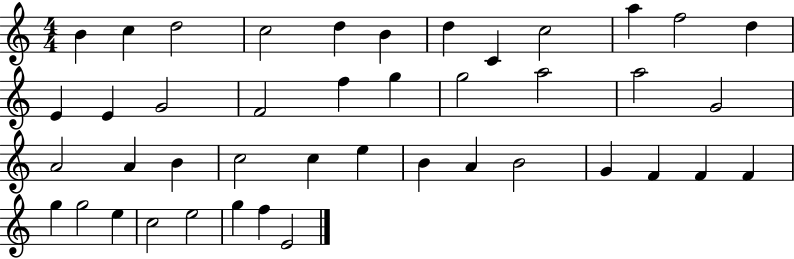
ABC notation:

X:1
T:
M:4/4
L:1/8
K:C
B2 c2 d4 | c4 d2 B2 | d2 C2 c4 | a2 f4 d2 |
E2 E2 G4 | F4 f2 g2 | g4 a4 | a4 G4 |
A4 A2 B2 | c4 c2 e2 | B2 A2 B4 | G2 F2 F2 F2 |
g2 g4 e2 | c4 e4 | g2 f2 E4 |]